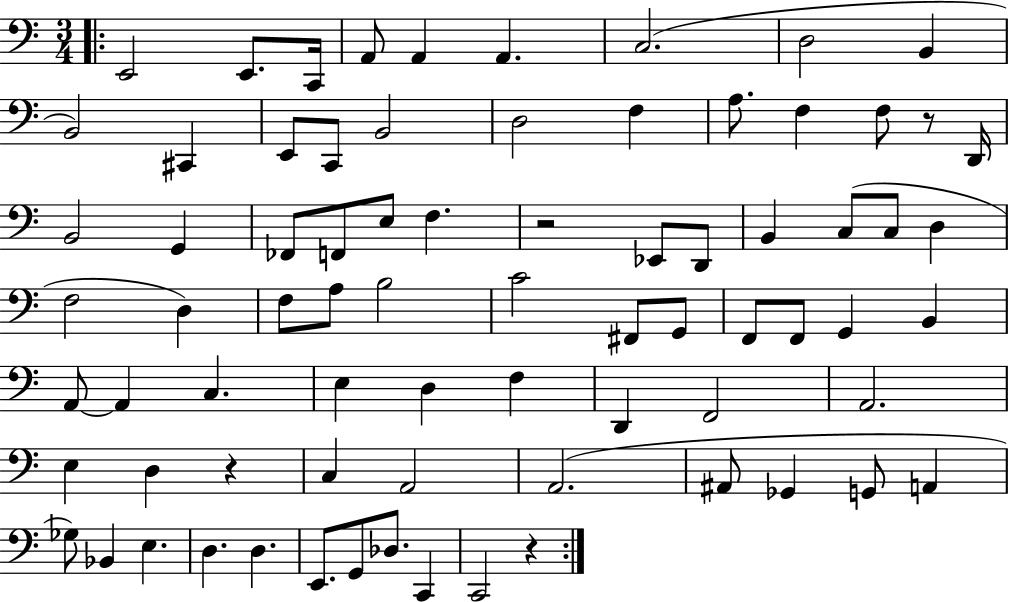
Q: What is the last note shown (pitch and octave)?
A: C2